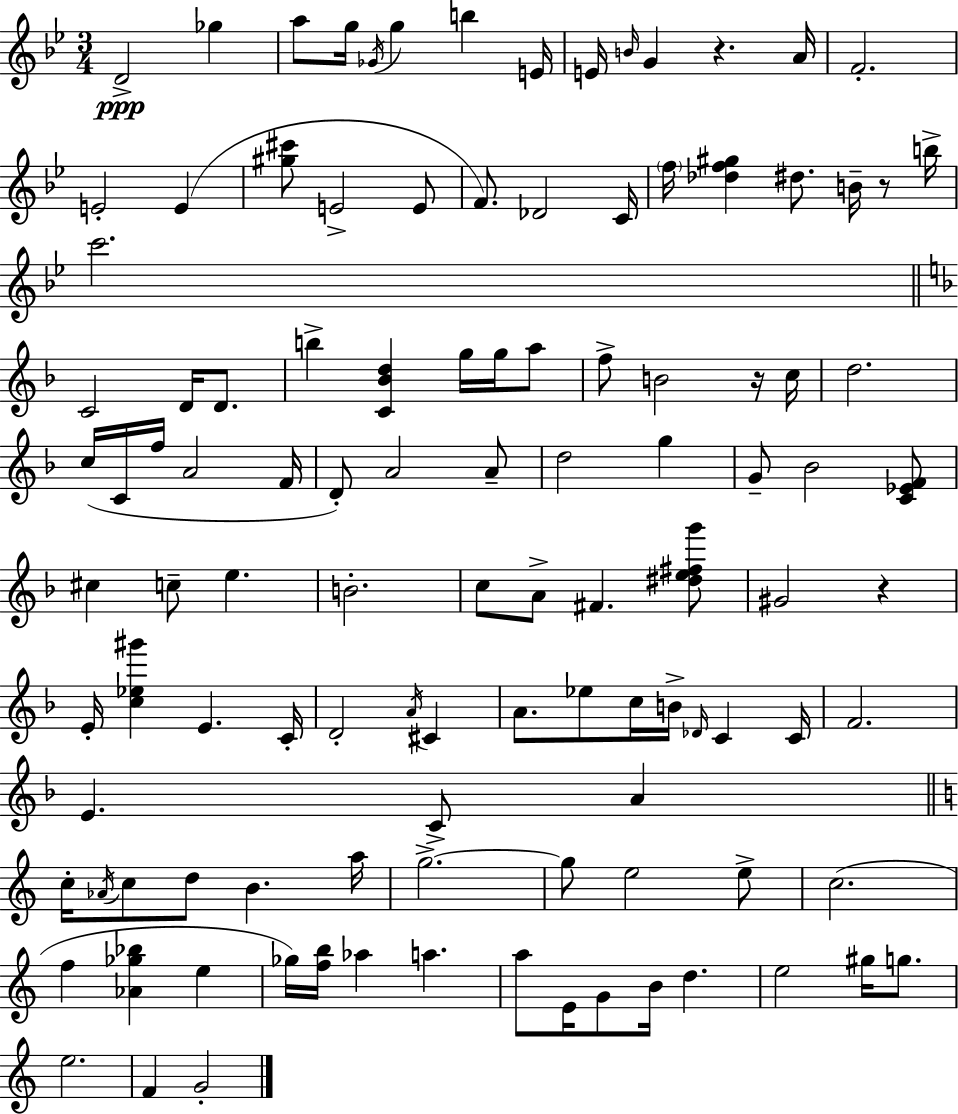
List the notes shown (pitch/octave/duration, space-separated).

D4/h Gb5/q A5/e G5/s {Gb4/s} G5/q B5/q E4/s E4/s {B4/s} G4/q R/q. A4/s F4/h. E4/h E4/q [G#5,C#6]/e E4/h E4/e F4/e. Db4/h C4/s F5/s [Db5,F5,G#5]/q D#5/e. B4/s R/e B5/s C6/h. C4/h D4/s D4/e. B5/q [C4,Bb4,D5]/q G5/s G5/s A5/e F5/e B4/h R/s C5/s D5/h. C5/s C4/s F5/s A4/h F4/s D4/e A4/h A4/e D5/h G5/q G4/e Bb4/h [C4,Eb4,F4]/e C#5/q C5/e E5/q. B4/h. C5/e A4/e F#4/q. [D#5,E5,F#5,G6]/e G#4/h R/q E4/s [C5,Eb5,G#6]/q E4/q. C4/s D4/h {A4/s} C#4/q A4/e. Eb5/e C5/s B4/s {Db4/s} C4/q C4/s F4/h. E4/q. C4/e A4/q C5/s {Ab4/s} C5/e D5/e B4/q. A5/s G5/h. G5/e E5/h E5/e C5/h. F5/q [Ab4,Gb5,Bb5]/q E5/q Gb5/s [F5,B5]/s Ab5/q A5/q. A5/e E4/s G4/e B4/s D5/q. E5/h G#5/s G5/e. E5/h. F4/q G4/h